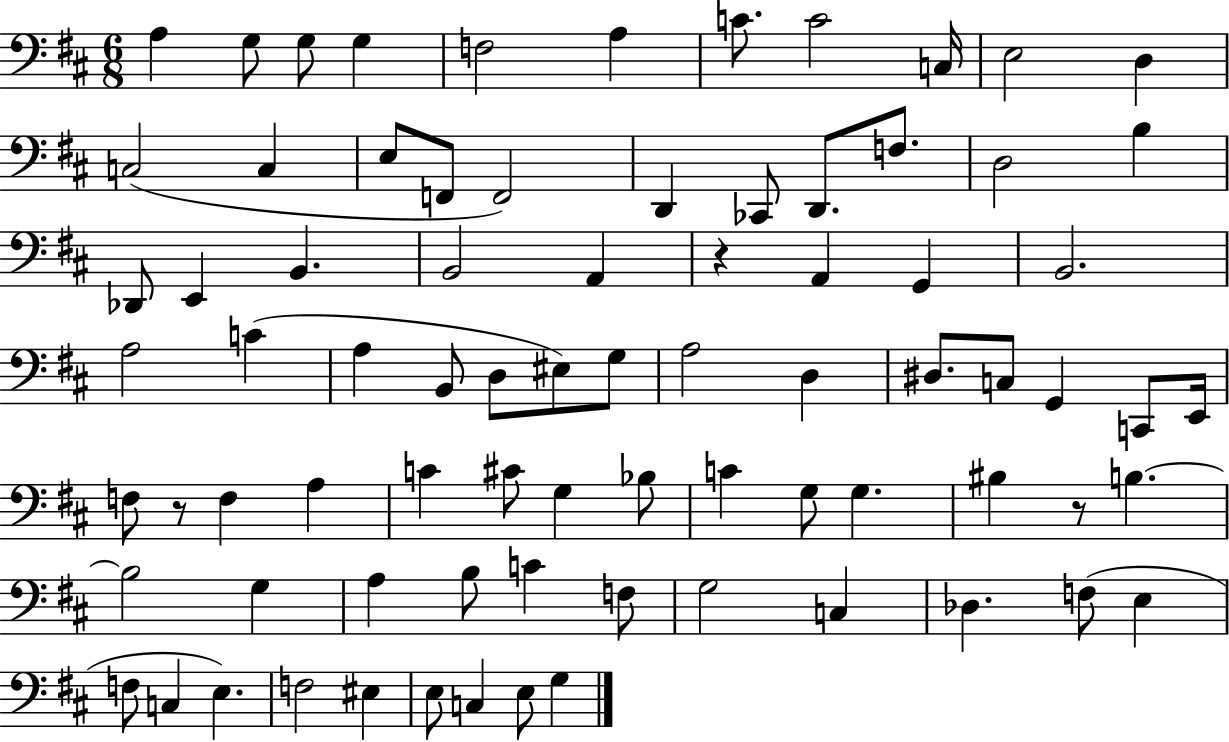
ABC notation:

X:1
T:
M:6/8
L:1/8
K:D clef=bass
A,2 G, G, G,2 | =F,4 A,2 | =C3/2 =C4 =C,/2 | E,4 D,2 |
(=C,4 =C,2 | E, =F,, =F,,4) | D,,2 _C,, D,,3/2 =F,3/2 | D,4 B,2 |
_D,, E,,2 B,,3 | B,,4 A,,2 | z2 A,,2 G,,2 | B,,6 |
A,4 (=C2 | A,2 B,, D, ^E,) G, | A,4 D,2 | ^D,3/2 =C, G,,2 =C,, E,,/2 |
=F, z =F,2 A,2 | =C2 ^C G,2 _B, | =C2 G, G,3 | ^B,2 z =B,3- |
B,4 G,2 | A,2 B, =C2 =F, | G,4 =C,2 | _D,3 (=F, E,2 |
=F, =C,2 E,3) | =F,4 ^E,2 | E, =C,2 E, G,2 |]